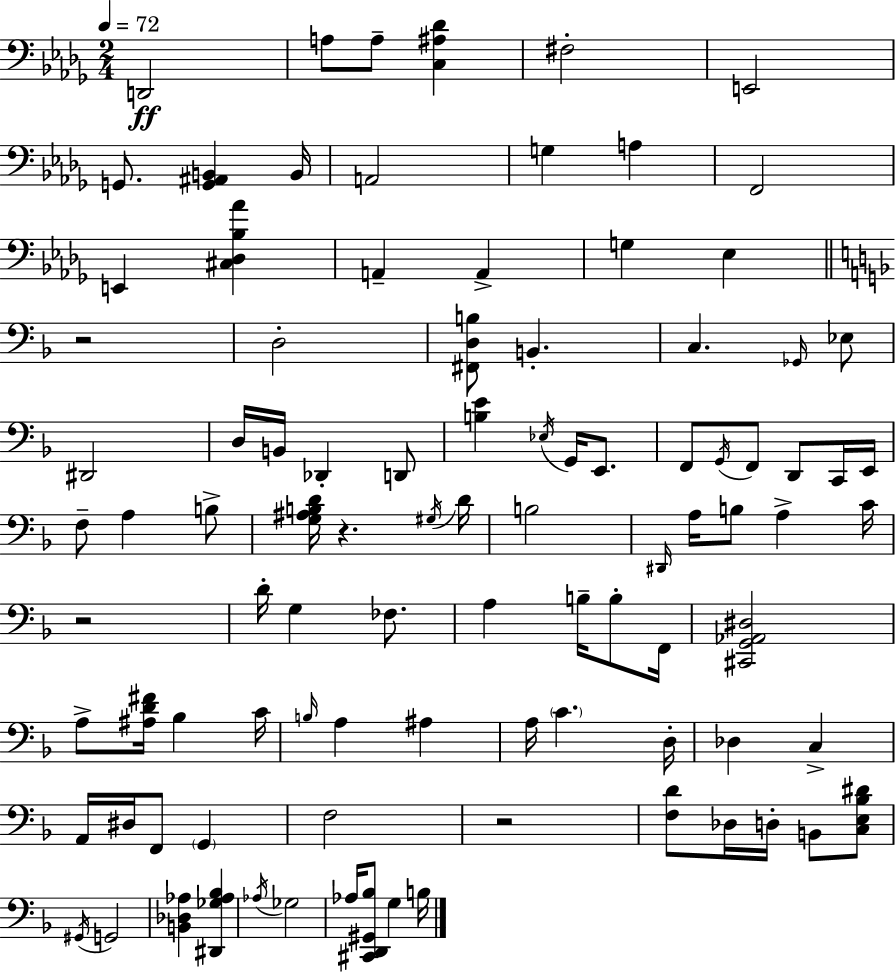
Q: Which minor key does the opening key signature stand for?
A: Bb minor